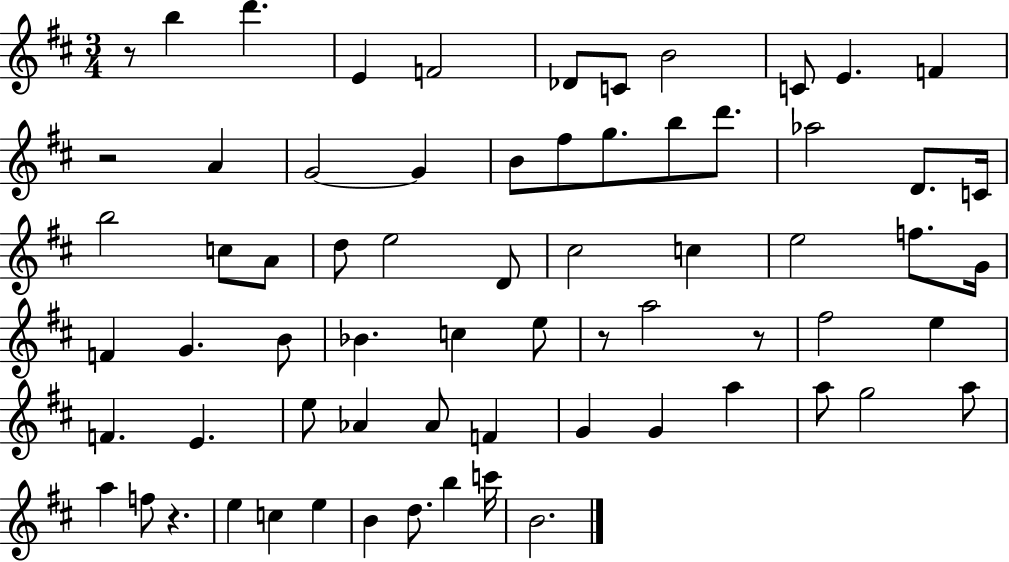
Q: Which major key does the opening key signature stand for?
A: D major